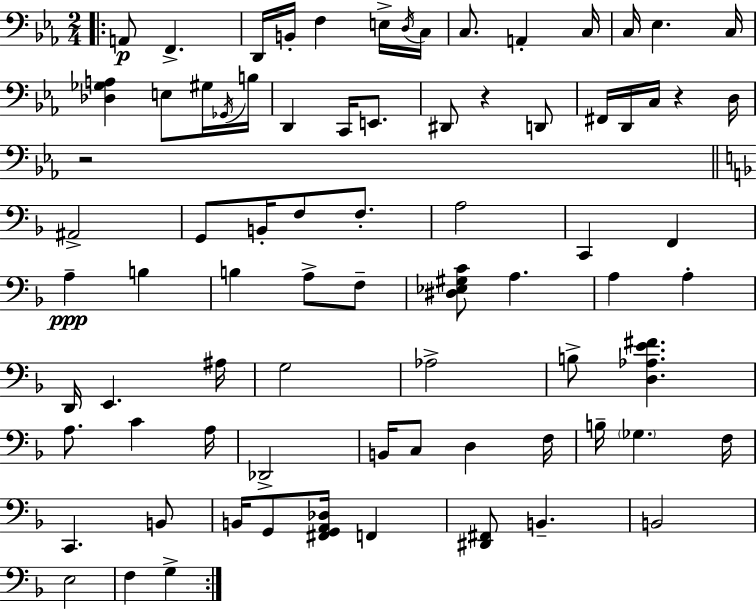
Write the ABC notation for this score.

X:1
T:
M:2/4
L:1/8
K:Cm clef=bass
|: !p!=A,, !accent!F,,3 | D,,/2 .=B,,/2 F,2 !accent!=E,/2 {/D,/2} C,/2 | C,3/2 .=A,,2 C,/2 | C,/2 E,3 C,/2 |
[_D,_G,=A,]2 =E, ^G,/2 {/_G,,/2} =B,/2 | D,,2 C,,/2 =E,,3/2 | ^D,, z2 =D,, | ^F,,/2 D,,/2 C,/2 z2 D,/2 |
z4 ||
K:F clef=bass
!accent!^A,,4 | G,, .=B,,/2 F, .F,3/2 | A,4 | C,,2 F,,2 |
!ppp!!tenuto!A,2 =B,2 | =B,2 !accent!A, !tenuto!F, | [^D,_E,^G,C] A,3 | A,2 .A,2 |
D,,/2 E,,3 ^A,/2 | G,4 | !accent!_A,4 | !accent!=B, [D,_A,E^F]3 |
A,3/2 C2 A,/2 | !accent!_D,,4 | =B,,/2 C, D,2 F,/2 | !tenuto!=B,/2 _G,3 F,/2 |
C,,3 =B,, | =B,,/2 G,, [^F,,G,,A,,_D,]/2 =F,,2 | [^D,,^F,,] !tenuto!=B,,3 | =B,,4 |
E,4 | F,2 !accent!G,2 :|